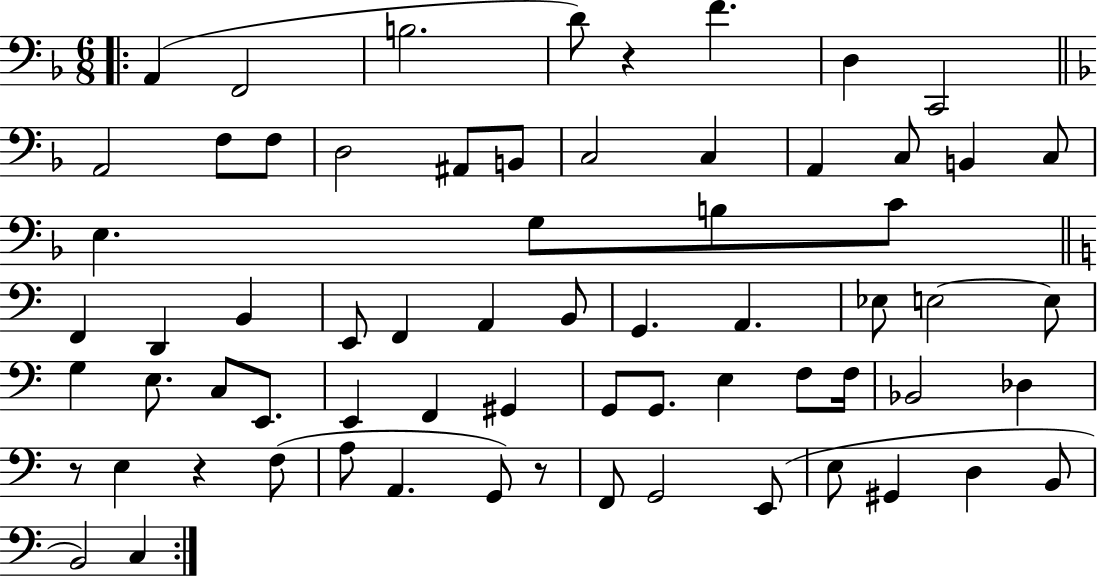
{
  \clef bass
  \numericTimeSignature
  \time 6/8
  \key f \major
  \repeat volta 2 { \bar ".|:" a,4( f,2 | b2. | d'8) r4 f'4. | d4 c,2 | \break \bar "||" \break \key d \minor a,2 f8 f8 | d2 ais,8 b,8 | c2 c4 | a,4 c8 b,4 c8 | \break e4. g8 b8 c'8 | \bar "||" \break \key c \major f,4 d,4 b,4 | e,8 f,4 a,4 b,8 | g,4. a,4. | ees8 e2~ e8 | \break g4 e8. c8 e,8. | e,4 f,4 gis,4 | g,8 g,8. e4 f8 f16 | bes,2 des4 | \break r8 e4 r4 f8( | a8 a,4. g,8) r8 | f,8 g,2 e,8( | e8 gis,4 d4 b,8 | \break b,2) c4 | }
}